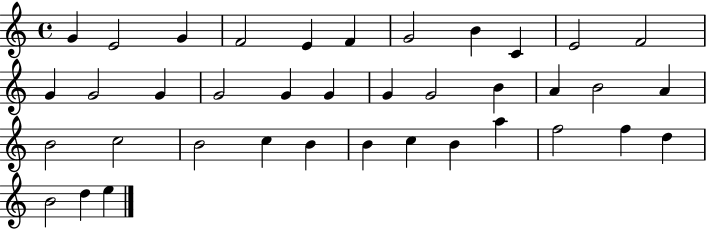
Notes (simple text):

G4/q E4/h G4/q F4/h E4/q F4/q G4/h B4/q C4/q E4/h F4/h G4/q G4/h G4/q G4/h G4/q G4/q G4/q G4/h B4/q A4/q B4/h A4/q B4/h C5/h B4/h C5/q B4/q B4/q C5/q B4/q A5/q F5/h F5/q D5/q B4/h D5/q E5/q